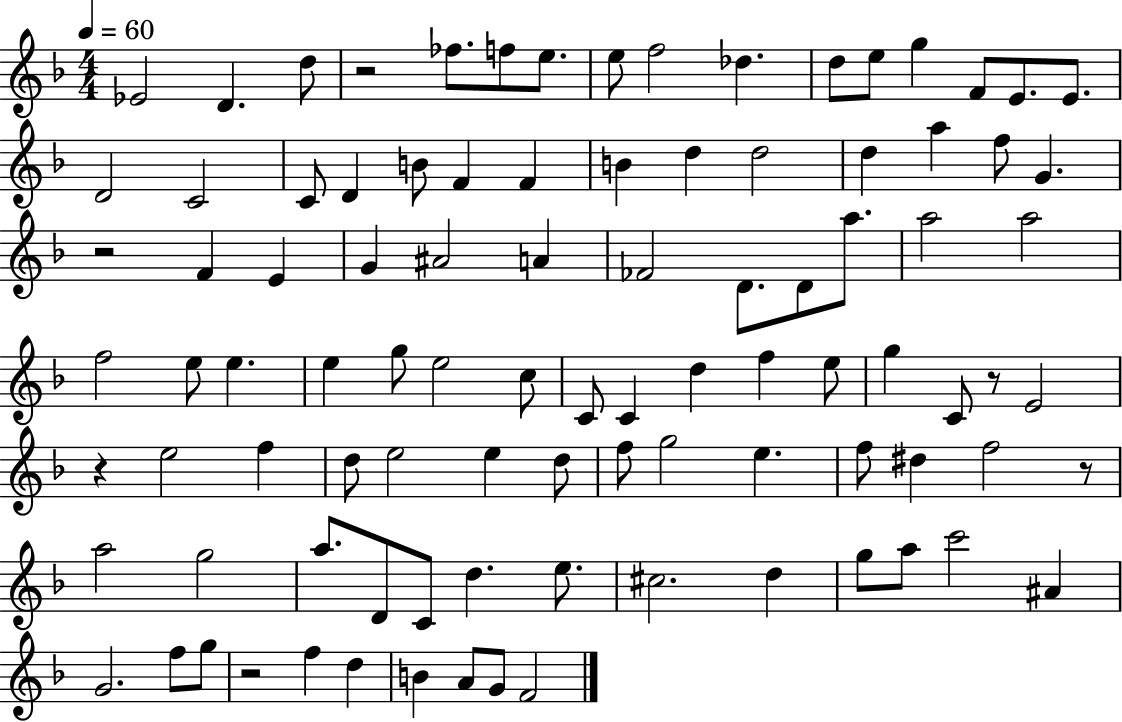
{
  \clef treble
  \numericTimeSignature
  \time 4/4
  \key f \major
  \tempo 4 = 60
  ees'2 d'4. d''8 | r2 fes''8. f''8 e''8. | e''8 f''2 des''4. | d''8 e''8 g''4 f'8 e'8. e'8. | \break d'2 c'2 | c'8 d'4 b'8 f'4 f'4 | b'4 d''4 d''2 | d''4 a''4 f''8 g'4. | \break r2 f'4 e'4 | g'4 ais'2 a'4 | fes'2 d'8. d'8 a''8. | a''2 a''2 | \break f''2 e''8 e''4. | e''4 g''8 e''2 c''8 | c'8 c'4 d''4 f''4 e''8 | g''4 c'8 r8 e'2 | \break r4 e''2 f''4 | d''8 e''2 e''4 d''8 | f''8 g''2 e''4. | f''8 dis''4 f''2 r8 | \break a''2 g''2 | a''8. d'8 c'8 d''4. e''8. | cis''2. d''4 | g''8 a''8 c'''2 ais'4 | \break g'2. f''8 g''8 | r2 f''4 d''4 | b'4 a'8 g'8 f'2 | \bar "|."
}